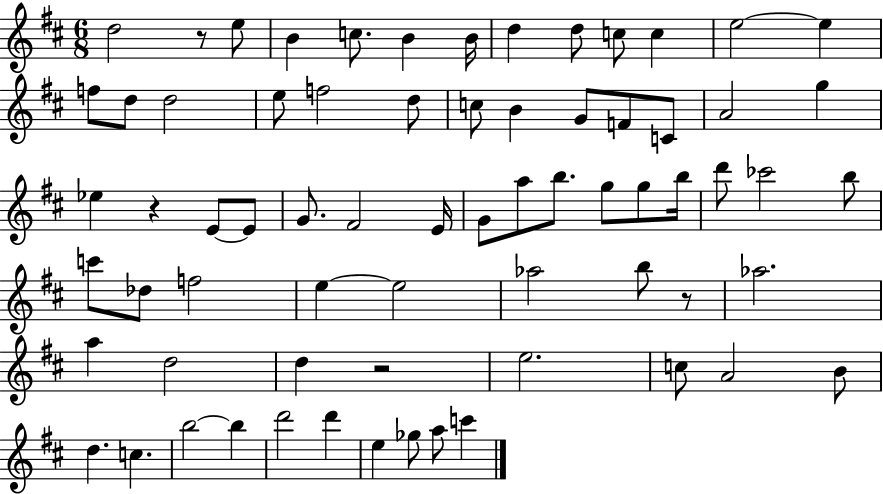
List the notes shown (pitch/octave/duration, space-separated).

D5/h R/e E5/e B4/q C5/e. B4/q B4/s D5/q D5/e C5/e C5/q E5/h E5/q F5/e D5/e D5/h E5/e F5/h D5/e C5/e B4/q G4/e F4/e C4/e A4/h G5/q Eb5/q R/q E4/e E4/e G4/e. F#4/h E4/s G4/e A5/e B5/e. G5/e G5/e B5/s D6/e Cb6/h B5/e C6/e Db5/e F5/h E5/q E5/h Ab5/h B5/e R/e Ab5/h. A5/q D5/h D5/q R/h E5/h. C5/e A4/h B4/e D5/q. C5/q. B5/h B5/q D6/h D6/q E5/q Gb5/e A5/e C6/q